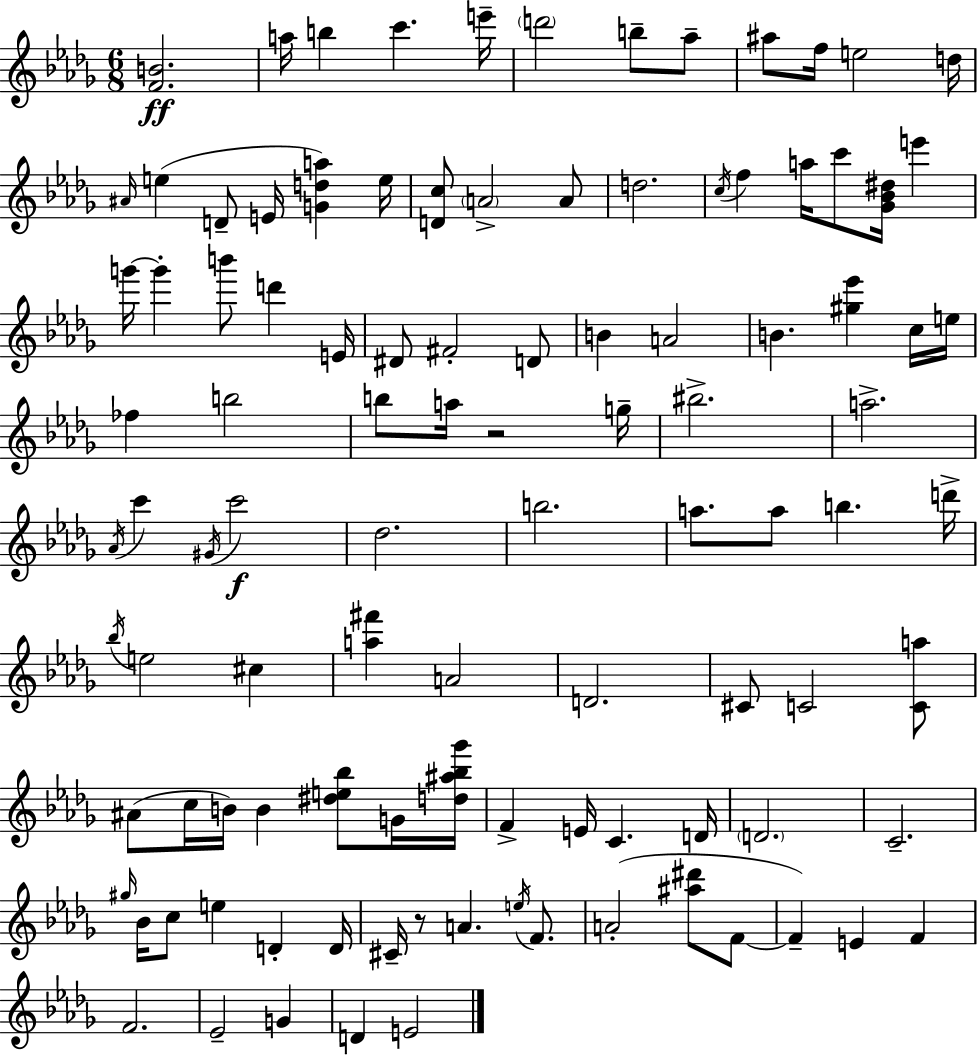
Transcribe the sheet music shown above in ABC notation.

X:1
T:
M:6/8
L:1/8
K:Bbm
!ff![F=B]6 | =a/2 =b2 c'3 !tenuto!=e'/2 | =d'4 !tenuto!=b !tenuto!a | ^a f/2 =e4 =d/2 |
{^A/2} (=e2 !tenuto!=D =E/2 [=G=d=a]2) =e/2 | [=Dc] !accent!=A4 =A | =d6 | {/c/2} f2 =a/2 c' [GB^d]/2 =e'2 |
=g'/2- .=g'2 =b' =d'2 =E/2 | ^D .^F4 =D | =B2 =A4 | =B3 [^ge']2 c/2 =e/2 |
_f2 =b4 | =b =a/2 z4 !tenuto!=g/2 | !accent!^b6 | !accent!=a6 |
{/A/2} c'2 {/^G/2} !f!c'4 | d6 | =b6 | =a3/2 =a =b3 !accent!=d'/2 |
{/b/2} =e4 ^c2 | [=a^f']2 =A4 | =D6 | ^C =C4 [=C=a] |
(^A c/2 =B/2) =B2 [^d=e_b] =G/2 [=d^a_b_g']/2 | !accent!F2 =E/2 C3 =D/2 | =D6 | !tenuto!C6 |
{^g/2} B/2 c =e2 .=D2 =D/2 | !tenuto!^C/2 z =A3 {/=e/2} F3/2 | (.=A4 [^a^d'] F- | !tenuto!F2) =E2 F2 |
F6 | !tenuto!E4 =G2 | =D2 =E4 |]